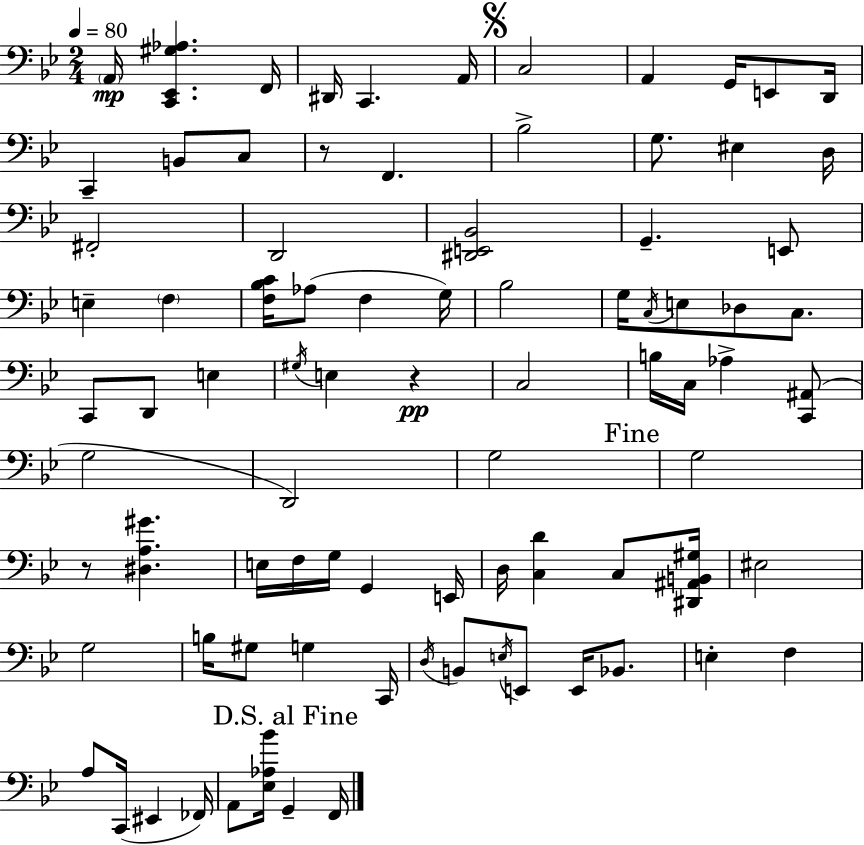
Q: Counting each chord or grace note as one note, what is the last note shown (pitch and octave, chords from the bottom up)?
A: F2